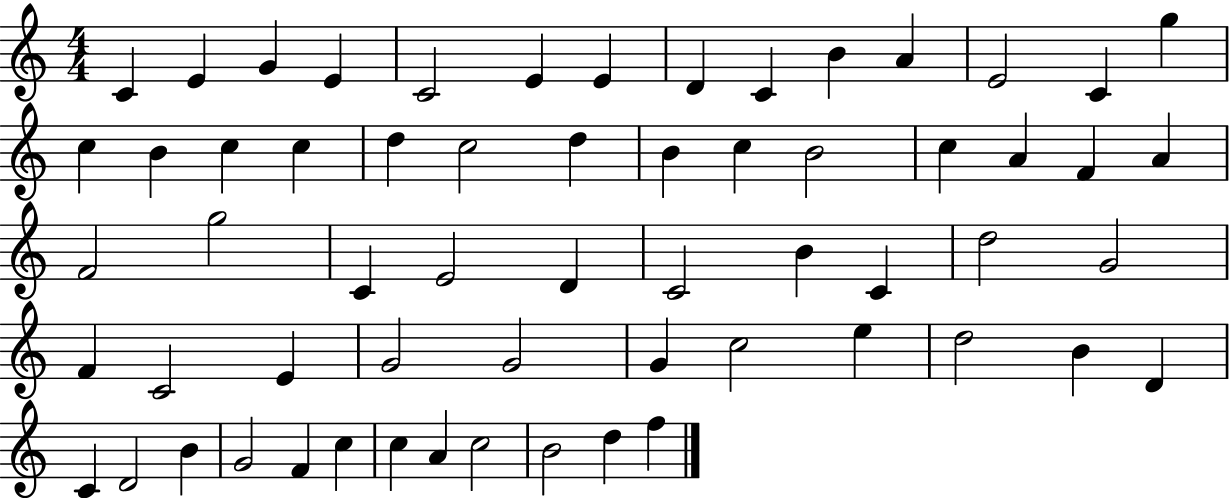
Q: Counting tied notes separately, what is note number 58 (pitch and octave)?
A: C5